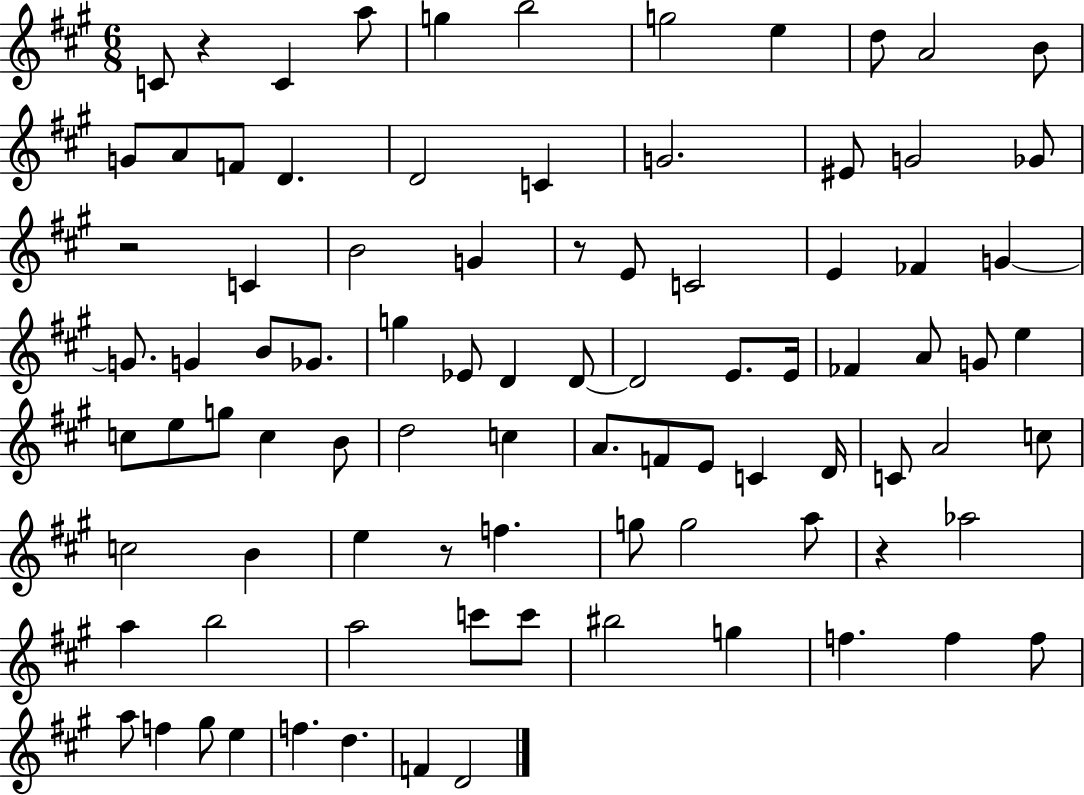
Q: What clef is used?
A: treble